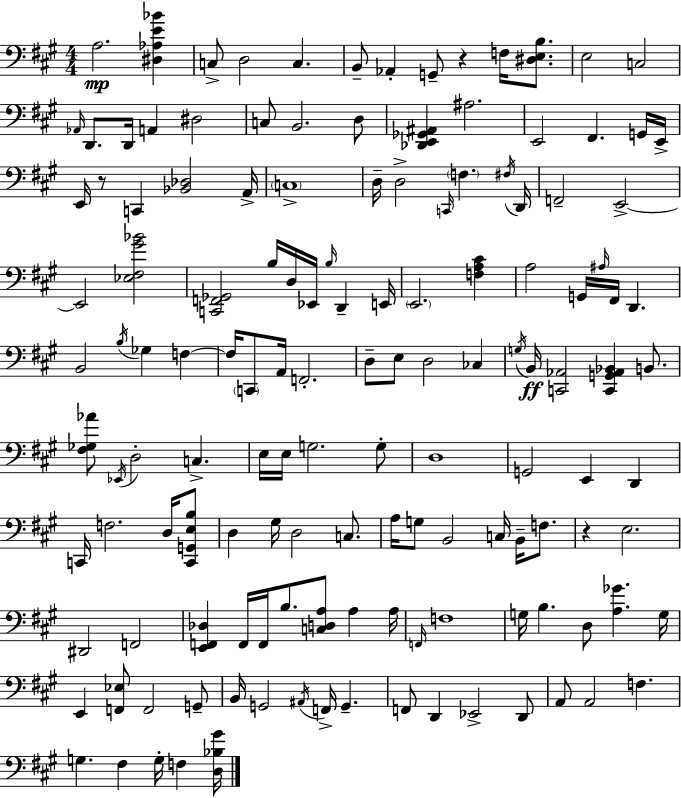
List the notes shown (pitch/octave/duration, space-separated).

A3/h. [D#3,Ab3,E4,Bb4]/q C3/e D3/h C3/q. B2/e Ab2/q G2/e R/q F3/s [D#3,E3,B3]/e. E3/h C3/h {Ab2/s} D2/e. D2/s A2/q D#3/h C3/e B2/h. D3/e [Db2,E2,Gb2,A#2]/q A#3/h. E2/h F#2/q. G2/s E2/s E2/s R/e C2/q [Bb2,Db3]/h A2/s C3/w D3/s D3/h {C2/s} F3/q. {F#3/s} D2/s F2/h E2/h E2/h [Eb3,F#3,G#4,Bb4]/h [C2,F2,Gb2]/h B3/s D3/s Eb2/s {B3/s} D2/q E2/s E2/h. [F3,A3,C#4]/q A3/h G2/s {A#3/s} F#2/s D2/q. B2/h {B3/s} Gb3/q F3/q F3/s C2/e A2/s F2/h. D3/e E3/e D3/h Cb3/q {G3/s} B2/s [C2,Ab2]/h [C2,G2,Ab2,Bb2]/q B2/e. [F#3,Gb3,Ab4]/e {Eb2/s} D3/h C3/q. E3/s E3/s G3/h. G3/e D3/w G2/h E2/q D2/q C2/s F3/h. D3/s [C2,G2,E3,B3]/e D3/q G#3/s D3/h C3/e. A3/s G3/e B2/h C3/s B2/s F3/e. R/q E3/h. D#2/h F2/h [E2,F2,Db3]/q F2/s F2/s B3/e. [C3,D3,A3]/e A3/q A3/s {F2/s} F3/w G3/s B3/q. D3/e [A3,Gb4]/q. G3/s E2/q [F2,Eb3]/e F2/h G2/e B2/s G2/h {A#2/s} F2/s G2/q. F2/e D2/q Eb2/h D2/e A2/e A2/h F3/q. G3/q. F#3/q G3/s F3/q [D3,Bb3,G#4]/s